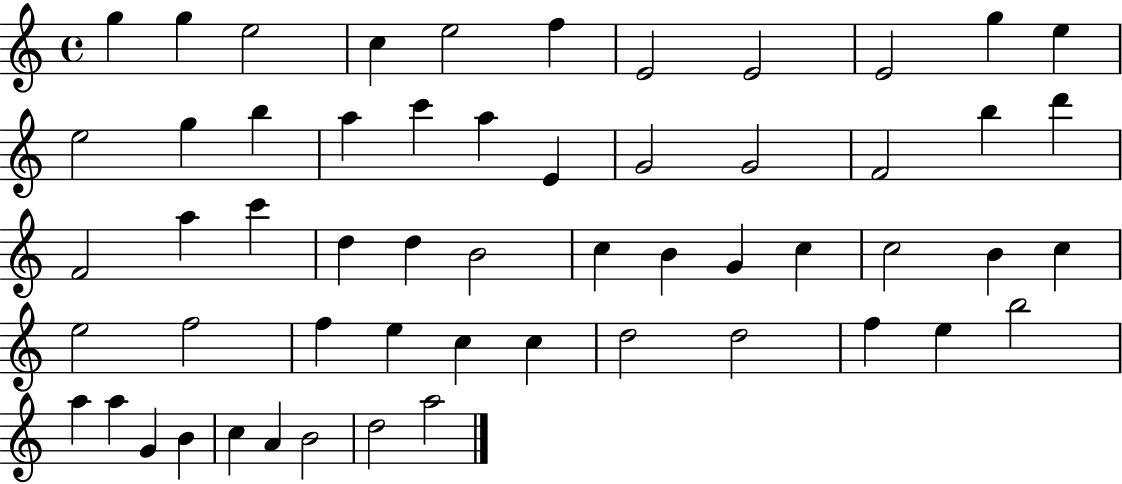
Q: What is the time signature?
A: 4/4